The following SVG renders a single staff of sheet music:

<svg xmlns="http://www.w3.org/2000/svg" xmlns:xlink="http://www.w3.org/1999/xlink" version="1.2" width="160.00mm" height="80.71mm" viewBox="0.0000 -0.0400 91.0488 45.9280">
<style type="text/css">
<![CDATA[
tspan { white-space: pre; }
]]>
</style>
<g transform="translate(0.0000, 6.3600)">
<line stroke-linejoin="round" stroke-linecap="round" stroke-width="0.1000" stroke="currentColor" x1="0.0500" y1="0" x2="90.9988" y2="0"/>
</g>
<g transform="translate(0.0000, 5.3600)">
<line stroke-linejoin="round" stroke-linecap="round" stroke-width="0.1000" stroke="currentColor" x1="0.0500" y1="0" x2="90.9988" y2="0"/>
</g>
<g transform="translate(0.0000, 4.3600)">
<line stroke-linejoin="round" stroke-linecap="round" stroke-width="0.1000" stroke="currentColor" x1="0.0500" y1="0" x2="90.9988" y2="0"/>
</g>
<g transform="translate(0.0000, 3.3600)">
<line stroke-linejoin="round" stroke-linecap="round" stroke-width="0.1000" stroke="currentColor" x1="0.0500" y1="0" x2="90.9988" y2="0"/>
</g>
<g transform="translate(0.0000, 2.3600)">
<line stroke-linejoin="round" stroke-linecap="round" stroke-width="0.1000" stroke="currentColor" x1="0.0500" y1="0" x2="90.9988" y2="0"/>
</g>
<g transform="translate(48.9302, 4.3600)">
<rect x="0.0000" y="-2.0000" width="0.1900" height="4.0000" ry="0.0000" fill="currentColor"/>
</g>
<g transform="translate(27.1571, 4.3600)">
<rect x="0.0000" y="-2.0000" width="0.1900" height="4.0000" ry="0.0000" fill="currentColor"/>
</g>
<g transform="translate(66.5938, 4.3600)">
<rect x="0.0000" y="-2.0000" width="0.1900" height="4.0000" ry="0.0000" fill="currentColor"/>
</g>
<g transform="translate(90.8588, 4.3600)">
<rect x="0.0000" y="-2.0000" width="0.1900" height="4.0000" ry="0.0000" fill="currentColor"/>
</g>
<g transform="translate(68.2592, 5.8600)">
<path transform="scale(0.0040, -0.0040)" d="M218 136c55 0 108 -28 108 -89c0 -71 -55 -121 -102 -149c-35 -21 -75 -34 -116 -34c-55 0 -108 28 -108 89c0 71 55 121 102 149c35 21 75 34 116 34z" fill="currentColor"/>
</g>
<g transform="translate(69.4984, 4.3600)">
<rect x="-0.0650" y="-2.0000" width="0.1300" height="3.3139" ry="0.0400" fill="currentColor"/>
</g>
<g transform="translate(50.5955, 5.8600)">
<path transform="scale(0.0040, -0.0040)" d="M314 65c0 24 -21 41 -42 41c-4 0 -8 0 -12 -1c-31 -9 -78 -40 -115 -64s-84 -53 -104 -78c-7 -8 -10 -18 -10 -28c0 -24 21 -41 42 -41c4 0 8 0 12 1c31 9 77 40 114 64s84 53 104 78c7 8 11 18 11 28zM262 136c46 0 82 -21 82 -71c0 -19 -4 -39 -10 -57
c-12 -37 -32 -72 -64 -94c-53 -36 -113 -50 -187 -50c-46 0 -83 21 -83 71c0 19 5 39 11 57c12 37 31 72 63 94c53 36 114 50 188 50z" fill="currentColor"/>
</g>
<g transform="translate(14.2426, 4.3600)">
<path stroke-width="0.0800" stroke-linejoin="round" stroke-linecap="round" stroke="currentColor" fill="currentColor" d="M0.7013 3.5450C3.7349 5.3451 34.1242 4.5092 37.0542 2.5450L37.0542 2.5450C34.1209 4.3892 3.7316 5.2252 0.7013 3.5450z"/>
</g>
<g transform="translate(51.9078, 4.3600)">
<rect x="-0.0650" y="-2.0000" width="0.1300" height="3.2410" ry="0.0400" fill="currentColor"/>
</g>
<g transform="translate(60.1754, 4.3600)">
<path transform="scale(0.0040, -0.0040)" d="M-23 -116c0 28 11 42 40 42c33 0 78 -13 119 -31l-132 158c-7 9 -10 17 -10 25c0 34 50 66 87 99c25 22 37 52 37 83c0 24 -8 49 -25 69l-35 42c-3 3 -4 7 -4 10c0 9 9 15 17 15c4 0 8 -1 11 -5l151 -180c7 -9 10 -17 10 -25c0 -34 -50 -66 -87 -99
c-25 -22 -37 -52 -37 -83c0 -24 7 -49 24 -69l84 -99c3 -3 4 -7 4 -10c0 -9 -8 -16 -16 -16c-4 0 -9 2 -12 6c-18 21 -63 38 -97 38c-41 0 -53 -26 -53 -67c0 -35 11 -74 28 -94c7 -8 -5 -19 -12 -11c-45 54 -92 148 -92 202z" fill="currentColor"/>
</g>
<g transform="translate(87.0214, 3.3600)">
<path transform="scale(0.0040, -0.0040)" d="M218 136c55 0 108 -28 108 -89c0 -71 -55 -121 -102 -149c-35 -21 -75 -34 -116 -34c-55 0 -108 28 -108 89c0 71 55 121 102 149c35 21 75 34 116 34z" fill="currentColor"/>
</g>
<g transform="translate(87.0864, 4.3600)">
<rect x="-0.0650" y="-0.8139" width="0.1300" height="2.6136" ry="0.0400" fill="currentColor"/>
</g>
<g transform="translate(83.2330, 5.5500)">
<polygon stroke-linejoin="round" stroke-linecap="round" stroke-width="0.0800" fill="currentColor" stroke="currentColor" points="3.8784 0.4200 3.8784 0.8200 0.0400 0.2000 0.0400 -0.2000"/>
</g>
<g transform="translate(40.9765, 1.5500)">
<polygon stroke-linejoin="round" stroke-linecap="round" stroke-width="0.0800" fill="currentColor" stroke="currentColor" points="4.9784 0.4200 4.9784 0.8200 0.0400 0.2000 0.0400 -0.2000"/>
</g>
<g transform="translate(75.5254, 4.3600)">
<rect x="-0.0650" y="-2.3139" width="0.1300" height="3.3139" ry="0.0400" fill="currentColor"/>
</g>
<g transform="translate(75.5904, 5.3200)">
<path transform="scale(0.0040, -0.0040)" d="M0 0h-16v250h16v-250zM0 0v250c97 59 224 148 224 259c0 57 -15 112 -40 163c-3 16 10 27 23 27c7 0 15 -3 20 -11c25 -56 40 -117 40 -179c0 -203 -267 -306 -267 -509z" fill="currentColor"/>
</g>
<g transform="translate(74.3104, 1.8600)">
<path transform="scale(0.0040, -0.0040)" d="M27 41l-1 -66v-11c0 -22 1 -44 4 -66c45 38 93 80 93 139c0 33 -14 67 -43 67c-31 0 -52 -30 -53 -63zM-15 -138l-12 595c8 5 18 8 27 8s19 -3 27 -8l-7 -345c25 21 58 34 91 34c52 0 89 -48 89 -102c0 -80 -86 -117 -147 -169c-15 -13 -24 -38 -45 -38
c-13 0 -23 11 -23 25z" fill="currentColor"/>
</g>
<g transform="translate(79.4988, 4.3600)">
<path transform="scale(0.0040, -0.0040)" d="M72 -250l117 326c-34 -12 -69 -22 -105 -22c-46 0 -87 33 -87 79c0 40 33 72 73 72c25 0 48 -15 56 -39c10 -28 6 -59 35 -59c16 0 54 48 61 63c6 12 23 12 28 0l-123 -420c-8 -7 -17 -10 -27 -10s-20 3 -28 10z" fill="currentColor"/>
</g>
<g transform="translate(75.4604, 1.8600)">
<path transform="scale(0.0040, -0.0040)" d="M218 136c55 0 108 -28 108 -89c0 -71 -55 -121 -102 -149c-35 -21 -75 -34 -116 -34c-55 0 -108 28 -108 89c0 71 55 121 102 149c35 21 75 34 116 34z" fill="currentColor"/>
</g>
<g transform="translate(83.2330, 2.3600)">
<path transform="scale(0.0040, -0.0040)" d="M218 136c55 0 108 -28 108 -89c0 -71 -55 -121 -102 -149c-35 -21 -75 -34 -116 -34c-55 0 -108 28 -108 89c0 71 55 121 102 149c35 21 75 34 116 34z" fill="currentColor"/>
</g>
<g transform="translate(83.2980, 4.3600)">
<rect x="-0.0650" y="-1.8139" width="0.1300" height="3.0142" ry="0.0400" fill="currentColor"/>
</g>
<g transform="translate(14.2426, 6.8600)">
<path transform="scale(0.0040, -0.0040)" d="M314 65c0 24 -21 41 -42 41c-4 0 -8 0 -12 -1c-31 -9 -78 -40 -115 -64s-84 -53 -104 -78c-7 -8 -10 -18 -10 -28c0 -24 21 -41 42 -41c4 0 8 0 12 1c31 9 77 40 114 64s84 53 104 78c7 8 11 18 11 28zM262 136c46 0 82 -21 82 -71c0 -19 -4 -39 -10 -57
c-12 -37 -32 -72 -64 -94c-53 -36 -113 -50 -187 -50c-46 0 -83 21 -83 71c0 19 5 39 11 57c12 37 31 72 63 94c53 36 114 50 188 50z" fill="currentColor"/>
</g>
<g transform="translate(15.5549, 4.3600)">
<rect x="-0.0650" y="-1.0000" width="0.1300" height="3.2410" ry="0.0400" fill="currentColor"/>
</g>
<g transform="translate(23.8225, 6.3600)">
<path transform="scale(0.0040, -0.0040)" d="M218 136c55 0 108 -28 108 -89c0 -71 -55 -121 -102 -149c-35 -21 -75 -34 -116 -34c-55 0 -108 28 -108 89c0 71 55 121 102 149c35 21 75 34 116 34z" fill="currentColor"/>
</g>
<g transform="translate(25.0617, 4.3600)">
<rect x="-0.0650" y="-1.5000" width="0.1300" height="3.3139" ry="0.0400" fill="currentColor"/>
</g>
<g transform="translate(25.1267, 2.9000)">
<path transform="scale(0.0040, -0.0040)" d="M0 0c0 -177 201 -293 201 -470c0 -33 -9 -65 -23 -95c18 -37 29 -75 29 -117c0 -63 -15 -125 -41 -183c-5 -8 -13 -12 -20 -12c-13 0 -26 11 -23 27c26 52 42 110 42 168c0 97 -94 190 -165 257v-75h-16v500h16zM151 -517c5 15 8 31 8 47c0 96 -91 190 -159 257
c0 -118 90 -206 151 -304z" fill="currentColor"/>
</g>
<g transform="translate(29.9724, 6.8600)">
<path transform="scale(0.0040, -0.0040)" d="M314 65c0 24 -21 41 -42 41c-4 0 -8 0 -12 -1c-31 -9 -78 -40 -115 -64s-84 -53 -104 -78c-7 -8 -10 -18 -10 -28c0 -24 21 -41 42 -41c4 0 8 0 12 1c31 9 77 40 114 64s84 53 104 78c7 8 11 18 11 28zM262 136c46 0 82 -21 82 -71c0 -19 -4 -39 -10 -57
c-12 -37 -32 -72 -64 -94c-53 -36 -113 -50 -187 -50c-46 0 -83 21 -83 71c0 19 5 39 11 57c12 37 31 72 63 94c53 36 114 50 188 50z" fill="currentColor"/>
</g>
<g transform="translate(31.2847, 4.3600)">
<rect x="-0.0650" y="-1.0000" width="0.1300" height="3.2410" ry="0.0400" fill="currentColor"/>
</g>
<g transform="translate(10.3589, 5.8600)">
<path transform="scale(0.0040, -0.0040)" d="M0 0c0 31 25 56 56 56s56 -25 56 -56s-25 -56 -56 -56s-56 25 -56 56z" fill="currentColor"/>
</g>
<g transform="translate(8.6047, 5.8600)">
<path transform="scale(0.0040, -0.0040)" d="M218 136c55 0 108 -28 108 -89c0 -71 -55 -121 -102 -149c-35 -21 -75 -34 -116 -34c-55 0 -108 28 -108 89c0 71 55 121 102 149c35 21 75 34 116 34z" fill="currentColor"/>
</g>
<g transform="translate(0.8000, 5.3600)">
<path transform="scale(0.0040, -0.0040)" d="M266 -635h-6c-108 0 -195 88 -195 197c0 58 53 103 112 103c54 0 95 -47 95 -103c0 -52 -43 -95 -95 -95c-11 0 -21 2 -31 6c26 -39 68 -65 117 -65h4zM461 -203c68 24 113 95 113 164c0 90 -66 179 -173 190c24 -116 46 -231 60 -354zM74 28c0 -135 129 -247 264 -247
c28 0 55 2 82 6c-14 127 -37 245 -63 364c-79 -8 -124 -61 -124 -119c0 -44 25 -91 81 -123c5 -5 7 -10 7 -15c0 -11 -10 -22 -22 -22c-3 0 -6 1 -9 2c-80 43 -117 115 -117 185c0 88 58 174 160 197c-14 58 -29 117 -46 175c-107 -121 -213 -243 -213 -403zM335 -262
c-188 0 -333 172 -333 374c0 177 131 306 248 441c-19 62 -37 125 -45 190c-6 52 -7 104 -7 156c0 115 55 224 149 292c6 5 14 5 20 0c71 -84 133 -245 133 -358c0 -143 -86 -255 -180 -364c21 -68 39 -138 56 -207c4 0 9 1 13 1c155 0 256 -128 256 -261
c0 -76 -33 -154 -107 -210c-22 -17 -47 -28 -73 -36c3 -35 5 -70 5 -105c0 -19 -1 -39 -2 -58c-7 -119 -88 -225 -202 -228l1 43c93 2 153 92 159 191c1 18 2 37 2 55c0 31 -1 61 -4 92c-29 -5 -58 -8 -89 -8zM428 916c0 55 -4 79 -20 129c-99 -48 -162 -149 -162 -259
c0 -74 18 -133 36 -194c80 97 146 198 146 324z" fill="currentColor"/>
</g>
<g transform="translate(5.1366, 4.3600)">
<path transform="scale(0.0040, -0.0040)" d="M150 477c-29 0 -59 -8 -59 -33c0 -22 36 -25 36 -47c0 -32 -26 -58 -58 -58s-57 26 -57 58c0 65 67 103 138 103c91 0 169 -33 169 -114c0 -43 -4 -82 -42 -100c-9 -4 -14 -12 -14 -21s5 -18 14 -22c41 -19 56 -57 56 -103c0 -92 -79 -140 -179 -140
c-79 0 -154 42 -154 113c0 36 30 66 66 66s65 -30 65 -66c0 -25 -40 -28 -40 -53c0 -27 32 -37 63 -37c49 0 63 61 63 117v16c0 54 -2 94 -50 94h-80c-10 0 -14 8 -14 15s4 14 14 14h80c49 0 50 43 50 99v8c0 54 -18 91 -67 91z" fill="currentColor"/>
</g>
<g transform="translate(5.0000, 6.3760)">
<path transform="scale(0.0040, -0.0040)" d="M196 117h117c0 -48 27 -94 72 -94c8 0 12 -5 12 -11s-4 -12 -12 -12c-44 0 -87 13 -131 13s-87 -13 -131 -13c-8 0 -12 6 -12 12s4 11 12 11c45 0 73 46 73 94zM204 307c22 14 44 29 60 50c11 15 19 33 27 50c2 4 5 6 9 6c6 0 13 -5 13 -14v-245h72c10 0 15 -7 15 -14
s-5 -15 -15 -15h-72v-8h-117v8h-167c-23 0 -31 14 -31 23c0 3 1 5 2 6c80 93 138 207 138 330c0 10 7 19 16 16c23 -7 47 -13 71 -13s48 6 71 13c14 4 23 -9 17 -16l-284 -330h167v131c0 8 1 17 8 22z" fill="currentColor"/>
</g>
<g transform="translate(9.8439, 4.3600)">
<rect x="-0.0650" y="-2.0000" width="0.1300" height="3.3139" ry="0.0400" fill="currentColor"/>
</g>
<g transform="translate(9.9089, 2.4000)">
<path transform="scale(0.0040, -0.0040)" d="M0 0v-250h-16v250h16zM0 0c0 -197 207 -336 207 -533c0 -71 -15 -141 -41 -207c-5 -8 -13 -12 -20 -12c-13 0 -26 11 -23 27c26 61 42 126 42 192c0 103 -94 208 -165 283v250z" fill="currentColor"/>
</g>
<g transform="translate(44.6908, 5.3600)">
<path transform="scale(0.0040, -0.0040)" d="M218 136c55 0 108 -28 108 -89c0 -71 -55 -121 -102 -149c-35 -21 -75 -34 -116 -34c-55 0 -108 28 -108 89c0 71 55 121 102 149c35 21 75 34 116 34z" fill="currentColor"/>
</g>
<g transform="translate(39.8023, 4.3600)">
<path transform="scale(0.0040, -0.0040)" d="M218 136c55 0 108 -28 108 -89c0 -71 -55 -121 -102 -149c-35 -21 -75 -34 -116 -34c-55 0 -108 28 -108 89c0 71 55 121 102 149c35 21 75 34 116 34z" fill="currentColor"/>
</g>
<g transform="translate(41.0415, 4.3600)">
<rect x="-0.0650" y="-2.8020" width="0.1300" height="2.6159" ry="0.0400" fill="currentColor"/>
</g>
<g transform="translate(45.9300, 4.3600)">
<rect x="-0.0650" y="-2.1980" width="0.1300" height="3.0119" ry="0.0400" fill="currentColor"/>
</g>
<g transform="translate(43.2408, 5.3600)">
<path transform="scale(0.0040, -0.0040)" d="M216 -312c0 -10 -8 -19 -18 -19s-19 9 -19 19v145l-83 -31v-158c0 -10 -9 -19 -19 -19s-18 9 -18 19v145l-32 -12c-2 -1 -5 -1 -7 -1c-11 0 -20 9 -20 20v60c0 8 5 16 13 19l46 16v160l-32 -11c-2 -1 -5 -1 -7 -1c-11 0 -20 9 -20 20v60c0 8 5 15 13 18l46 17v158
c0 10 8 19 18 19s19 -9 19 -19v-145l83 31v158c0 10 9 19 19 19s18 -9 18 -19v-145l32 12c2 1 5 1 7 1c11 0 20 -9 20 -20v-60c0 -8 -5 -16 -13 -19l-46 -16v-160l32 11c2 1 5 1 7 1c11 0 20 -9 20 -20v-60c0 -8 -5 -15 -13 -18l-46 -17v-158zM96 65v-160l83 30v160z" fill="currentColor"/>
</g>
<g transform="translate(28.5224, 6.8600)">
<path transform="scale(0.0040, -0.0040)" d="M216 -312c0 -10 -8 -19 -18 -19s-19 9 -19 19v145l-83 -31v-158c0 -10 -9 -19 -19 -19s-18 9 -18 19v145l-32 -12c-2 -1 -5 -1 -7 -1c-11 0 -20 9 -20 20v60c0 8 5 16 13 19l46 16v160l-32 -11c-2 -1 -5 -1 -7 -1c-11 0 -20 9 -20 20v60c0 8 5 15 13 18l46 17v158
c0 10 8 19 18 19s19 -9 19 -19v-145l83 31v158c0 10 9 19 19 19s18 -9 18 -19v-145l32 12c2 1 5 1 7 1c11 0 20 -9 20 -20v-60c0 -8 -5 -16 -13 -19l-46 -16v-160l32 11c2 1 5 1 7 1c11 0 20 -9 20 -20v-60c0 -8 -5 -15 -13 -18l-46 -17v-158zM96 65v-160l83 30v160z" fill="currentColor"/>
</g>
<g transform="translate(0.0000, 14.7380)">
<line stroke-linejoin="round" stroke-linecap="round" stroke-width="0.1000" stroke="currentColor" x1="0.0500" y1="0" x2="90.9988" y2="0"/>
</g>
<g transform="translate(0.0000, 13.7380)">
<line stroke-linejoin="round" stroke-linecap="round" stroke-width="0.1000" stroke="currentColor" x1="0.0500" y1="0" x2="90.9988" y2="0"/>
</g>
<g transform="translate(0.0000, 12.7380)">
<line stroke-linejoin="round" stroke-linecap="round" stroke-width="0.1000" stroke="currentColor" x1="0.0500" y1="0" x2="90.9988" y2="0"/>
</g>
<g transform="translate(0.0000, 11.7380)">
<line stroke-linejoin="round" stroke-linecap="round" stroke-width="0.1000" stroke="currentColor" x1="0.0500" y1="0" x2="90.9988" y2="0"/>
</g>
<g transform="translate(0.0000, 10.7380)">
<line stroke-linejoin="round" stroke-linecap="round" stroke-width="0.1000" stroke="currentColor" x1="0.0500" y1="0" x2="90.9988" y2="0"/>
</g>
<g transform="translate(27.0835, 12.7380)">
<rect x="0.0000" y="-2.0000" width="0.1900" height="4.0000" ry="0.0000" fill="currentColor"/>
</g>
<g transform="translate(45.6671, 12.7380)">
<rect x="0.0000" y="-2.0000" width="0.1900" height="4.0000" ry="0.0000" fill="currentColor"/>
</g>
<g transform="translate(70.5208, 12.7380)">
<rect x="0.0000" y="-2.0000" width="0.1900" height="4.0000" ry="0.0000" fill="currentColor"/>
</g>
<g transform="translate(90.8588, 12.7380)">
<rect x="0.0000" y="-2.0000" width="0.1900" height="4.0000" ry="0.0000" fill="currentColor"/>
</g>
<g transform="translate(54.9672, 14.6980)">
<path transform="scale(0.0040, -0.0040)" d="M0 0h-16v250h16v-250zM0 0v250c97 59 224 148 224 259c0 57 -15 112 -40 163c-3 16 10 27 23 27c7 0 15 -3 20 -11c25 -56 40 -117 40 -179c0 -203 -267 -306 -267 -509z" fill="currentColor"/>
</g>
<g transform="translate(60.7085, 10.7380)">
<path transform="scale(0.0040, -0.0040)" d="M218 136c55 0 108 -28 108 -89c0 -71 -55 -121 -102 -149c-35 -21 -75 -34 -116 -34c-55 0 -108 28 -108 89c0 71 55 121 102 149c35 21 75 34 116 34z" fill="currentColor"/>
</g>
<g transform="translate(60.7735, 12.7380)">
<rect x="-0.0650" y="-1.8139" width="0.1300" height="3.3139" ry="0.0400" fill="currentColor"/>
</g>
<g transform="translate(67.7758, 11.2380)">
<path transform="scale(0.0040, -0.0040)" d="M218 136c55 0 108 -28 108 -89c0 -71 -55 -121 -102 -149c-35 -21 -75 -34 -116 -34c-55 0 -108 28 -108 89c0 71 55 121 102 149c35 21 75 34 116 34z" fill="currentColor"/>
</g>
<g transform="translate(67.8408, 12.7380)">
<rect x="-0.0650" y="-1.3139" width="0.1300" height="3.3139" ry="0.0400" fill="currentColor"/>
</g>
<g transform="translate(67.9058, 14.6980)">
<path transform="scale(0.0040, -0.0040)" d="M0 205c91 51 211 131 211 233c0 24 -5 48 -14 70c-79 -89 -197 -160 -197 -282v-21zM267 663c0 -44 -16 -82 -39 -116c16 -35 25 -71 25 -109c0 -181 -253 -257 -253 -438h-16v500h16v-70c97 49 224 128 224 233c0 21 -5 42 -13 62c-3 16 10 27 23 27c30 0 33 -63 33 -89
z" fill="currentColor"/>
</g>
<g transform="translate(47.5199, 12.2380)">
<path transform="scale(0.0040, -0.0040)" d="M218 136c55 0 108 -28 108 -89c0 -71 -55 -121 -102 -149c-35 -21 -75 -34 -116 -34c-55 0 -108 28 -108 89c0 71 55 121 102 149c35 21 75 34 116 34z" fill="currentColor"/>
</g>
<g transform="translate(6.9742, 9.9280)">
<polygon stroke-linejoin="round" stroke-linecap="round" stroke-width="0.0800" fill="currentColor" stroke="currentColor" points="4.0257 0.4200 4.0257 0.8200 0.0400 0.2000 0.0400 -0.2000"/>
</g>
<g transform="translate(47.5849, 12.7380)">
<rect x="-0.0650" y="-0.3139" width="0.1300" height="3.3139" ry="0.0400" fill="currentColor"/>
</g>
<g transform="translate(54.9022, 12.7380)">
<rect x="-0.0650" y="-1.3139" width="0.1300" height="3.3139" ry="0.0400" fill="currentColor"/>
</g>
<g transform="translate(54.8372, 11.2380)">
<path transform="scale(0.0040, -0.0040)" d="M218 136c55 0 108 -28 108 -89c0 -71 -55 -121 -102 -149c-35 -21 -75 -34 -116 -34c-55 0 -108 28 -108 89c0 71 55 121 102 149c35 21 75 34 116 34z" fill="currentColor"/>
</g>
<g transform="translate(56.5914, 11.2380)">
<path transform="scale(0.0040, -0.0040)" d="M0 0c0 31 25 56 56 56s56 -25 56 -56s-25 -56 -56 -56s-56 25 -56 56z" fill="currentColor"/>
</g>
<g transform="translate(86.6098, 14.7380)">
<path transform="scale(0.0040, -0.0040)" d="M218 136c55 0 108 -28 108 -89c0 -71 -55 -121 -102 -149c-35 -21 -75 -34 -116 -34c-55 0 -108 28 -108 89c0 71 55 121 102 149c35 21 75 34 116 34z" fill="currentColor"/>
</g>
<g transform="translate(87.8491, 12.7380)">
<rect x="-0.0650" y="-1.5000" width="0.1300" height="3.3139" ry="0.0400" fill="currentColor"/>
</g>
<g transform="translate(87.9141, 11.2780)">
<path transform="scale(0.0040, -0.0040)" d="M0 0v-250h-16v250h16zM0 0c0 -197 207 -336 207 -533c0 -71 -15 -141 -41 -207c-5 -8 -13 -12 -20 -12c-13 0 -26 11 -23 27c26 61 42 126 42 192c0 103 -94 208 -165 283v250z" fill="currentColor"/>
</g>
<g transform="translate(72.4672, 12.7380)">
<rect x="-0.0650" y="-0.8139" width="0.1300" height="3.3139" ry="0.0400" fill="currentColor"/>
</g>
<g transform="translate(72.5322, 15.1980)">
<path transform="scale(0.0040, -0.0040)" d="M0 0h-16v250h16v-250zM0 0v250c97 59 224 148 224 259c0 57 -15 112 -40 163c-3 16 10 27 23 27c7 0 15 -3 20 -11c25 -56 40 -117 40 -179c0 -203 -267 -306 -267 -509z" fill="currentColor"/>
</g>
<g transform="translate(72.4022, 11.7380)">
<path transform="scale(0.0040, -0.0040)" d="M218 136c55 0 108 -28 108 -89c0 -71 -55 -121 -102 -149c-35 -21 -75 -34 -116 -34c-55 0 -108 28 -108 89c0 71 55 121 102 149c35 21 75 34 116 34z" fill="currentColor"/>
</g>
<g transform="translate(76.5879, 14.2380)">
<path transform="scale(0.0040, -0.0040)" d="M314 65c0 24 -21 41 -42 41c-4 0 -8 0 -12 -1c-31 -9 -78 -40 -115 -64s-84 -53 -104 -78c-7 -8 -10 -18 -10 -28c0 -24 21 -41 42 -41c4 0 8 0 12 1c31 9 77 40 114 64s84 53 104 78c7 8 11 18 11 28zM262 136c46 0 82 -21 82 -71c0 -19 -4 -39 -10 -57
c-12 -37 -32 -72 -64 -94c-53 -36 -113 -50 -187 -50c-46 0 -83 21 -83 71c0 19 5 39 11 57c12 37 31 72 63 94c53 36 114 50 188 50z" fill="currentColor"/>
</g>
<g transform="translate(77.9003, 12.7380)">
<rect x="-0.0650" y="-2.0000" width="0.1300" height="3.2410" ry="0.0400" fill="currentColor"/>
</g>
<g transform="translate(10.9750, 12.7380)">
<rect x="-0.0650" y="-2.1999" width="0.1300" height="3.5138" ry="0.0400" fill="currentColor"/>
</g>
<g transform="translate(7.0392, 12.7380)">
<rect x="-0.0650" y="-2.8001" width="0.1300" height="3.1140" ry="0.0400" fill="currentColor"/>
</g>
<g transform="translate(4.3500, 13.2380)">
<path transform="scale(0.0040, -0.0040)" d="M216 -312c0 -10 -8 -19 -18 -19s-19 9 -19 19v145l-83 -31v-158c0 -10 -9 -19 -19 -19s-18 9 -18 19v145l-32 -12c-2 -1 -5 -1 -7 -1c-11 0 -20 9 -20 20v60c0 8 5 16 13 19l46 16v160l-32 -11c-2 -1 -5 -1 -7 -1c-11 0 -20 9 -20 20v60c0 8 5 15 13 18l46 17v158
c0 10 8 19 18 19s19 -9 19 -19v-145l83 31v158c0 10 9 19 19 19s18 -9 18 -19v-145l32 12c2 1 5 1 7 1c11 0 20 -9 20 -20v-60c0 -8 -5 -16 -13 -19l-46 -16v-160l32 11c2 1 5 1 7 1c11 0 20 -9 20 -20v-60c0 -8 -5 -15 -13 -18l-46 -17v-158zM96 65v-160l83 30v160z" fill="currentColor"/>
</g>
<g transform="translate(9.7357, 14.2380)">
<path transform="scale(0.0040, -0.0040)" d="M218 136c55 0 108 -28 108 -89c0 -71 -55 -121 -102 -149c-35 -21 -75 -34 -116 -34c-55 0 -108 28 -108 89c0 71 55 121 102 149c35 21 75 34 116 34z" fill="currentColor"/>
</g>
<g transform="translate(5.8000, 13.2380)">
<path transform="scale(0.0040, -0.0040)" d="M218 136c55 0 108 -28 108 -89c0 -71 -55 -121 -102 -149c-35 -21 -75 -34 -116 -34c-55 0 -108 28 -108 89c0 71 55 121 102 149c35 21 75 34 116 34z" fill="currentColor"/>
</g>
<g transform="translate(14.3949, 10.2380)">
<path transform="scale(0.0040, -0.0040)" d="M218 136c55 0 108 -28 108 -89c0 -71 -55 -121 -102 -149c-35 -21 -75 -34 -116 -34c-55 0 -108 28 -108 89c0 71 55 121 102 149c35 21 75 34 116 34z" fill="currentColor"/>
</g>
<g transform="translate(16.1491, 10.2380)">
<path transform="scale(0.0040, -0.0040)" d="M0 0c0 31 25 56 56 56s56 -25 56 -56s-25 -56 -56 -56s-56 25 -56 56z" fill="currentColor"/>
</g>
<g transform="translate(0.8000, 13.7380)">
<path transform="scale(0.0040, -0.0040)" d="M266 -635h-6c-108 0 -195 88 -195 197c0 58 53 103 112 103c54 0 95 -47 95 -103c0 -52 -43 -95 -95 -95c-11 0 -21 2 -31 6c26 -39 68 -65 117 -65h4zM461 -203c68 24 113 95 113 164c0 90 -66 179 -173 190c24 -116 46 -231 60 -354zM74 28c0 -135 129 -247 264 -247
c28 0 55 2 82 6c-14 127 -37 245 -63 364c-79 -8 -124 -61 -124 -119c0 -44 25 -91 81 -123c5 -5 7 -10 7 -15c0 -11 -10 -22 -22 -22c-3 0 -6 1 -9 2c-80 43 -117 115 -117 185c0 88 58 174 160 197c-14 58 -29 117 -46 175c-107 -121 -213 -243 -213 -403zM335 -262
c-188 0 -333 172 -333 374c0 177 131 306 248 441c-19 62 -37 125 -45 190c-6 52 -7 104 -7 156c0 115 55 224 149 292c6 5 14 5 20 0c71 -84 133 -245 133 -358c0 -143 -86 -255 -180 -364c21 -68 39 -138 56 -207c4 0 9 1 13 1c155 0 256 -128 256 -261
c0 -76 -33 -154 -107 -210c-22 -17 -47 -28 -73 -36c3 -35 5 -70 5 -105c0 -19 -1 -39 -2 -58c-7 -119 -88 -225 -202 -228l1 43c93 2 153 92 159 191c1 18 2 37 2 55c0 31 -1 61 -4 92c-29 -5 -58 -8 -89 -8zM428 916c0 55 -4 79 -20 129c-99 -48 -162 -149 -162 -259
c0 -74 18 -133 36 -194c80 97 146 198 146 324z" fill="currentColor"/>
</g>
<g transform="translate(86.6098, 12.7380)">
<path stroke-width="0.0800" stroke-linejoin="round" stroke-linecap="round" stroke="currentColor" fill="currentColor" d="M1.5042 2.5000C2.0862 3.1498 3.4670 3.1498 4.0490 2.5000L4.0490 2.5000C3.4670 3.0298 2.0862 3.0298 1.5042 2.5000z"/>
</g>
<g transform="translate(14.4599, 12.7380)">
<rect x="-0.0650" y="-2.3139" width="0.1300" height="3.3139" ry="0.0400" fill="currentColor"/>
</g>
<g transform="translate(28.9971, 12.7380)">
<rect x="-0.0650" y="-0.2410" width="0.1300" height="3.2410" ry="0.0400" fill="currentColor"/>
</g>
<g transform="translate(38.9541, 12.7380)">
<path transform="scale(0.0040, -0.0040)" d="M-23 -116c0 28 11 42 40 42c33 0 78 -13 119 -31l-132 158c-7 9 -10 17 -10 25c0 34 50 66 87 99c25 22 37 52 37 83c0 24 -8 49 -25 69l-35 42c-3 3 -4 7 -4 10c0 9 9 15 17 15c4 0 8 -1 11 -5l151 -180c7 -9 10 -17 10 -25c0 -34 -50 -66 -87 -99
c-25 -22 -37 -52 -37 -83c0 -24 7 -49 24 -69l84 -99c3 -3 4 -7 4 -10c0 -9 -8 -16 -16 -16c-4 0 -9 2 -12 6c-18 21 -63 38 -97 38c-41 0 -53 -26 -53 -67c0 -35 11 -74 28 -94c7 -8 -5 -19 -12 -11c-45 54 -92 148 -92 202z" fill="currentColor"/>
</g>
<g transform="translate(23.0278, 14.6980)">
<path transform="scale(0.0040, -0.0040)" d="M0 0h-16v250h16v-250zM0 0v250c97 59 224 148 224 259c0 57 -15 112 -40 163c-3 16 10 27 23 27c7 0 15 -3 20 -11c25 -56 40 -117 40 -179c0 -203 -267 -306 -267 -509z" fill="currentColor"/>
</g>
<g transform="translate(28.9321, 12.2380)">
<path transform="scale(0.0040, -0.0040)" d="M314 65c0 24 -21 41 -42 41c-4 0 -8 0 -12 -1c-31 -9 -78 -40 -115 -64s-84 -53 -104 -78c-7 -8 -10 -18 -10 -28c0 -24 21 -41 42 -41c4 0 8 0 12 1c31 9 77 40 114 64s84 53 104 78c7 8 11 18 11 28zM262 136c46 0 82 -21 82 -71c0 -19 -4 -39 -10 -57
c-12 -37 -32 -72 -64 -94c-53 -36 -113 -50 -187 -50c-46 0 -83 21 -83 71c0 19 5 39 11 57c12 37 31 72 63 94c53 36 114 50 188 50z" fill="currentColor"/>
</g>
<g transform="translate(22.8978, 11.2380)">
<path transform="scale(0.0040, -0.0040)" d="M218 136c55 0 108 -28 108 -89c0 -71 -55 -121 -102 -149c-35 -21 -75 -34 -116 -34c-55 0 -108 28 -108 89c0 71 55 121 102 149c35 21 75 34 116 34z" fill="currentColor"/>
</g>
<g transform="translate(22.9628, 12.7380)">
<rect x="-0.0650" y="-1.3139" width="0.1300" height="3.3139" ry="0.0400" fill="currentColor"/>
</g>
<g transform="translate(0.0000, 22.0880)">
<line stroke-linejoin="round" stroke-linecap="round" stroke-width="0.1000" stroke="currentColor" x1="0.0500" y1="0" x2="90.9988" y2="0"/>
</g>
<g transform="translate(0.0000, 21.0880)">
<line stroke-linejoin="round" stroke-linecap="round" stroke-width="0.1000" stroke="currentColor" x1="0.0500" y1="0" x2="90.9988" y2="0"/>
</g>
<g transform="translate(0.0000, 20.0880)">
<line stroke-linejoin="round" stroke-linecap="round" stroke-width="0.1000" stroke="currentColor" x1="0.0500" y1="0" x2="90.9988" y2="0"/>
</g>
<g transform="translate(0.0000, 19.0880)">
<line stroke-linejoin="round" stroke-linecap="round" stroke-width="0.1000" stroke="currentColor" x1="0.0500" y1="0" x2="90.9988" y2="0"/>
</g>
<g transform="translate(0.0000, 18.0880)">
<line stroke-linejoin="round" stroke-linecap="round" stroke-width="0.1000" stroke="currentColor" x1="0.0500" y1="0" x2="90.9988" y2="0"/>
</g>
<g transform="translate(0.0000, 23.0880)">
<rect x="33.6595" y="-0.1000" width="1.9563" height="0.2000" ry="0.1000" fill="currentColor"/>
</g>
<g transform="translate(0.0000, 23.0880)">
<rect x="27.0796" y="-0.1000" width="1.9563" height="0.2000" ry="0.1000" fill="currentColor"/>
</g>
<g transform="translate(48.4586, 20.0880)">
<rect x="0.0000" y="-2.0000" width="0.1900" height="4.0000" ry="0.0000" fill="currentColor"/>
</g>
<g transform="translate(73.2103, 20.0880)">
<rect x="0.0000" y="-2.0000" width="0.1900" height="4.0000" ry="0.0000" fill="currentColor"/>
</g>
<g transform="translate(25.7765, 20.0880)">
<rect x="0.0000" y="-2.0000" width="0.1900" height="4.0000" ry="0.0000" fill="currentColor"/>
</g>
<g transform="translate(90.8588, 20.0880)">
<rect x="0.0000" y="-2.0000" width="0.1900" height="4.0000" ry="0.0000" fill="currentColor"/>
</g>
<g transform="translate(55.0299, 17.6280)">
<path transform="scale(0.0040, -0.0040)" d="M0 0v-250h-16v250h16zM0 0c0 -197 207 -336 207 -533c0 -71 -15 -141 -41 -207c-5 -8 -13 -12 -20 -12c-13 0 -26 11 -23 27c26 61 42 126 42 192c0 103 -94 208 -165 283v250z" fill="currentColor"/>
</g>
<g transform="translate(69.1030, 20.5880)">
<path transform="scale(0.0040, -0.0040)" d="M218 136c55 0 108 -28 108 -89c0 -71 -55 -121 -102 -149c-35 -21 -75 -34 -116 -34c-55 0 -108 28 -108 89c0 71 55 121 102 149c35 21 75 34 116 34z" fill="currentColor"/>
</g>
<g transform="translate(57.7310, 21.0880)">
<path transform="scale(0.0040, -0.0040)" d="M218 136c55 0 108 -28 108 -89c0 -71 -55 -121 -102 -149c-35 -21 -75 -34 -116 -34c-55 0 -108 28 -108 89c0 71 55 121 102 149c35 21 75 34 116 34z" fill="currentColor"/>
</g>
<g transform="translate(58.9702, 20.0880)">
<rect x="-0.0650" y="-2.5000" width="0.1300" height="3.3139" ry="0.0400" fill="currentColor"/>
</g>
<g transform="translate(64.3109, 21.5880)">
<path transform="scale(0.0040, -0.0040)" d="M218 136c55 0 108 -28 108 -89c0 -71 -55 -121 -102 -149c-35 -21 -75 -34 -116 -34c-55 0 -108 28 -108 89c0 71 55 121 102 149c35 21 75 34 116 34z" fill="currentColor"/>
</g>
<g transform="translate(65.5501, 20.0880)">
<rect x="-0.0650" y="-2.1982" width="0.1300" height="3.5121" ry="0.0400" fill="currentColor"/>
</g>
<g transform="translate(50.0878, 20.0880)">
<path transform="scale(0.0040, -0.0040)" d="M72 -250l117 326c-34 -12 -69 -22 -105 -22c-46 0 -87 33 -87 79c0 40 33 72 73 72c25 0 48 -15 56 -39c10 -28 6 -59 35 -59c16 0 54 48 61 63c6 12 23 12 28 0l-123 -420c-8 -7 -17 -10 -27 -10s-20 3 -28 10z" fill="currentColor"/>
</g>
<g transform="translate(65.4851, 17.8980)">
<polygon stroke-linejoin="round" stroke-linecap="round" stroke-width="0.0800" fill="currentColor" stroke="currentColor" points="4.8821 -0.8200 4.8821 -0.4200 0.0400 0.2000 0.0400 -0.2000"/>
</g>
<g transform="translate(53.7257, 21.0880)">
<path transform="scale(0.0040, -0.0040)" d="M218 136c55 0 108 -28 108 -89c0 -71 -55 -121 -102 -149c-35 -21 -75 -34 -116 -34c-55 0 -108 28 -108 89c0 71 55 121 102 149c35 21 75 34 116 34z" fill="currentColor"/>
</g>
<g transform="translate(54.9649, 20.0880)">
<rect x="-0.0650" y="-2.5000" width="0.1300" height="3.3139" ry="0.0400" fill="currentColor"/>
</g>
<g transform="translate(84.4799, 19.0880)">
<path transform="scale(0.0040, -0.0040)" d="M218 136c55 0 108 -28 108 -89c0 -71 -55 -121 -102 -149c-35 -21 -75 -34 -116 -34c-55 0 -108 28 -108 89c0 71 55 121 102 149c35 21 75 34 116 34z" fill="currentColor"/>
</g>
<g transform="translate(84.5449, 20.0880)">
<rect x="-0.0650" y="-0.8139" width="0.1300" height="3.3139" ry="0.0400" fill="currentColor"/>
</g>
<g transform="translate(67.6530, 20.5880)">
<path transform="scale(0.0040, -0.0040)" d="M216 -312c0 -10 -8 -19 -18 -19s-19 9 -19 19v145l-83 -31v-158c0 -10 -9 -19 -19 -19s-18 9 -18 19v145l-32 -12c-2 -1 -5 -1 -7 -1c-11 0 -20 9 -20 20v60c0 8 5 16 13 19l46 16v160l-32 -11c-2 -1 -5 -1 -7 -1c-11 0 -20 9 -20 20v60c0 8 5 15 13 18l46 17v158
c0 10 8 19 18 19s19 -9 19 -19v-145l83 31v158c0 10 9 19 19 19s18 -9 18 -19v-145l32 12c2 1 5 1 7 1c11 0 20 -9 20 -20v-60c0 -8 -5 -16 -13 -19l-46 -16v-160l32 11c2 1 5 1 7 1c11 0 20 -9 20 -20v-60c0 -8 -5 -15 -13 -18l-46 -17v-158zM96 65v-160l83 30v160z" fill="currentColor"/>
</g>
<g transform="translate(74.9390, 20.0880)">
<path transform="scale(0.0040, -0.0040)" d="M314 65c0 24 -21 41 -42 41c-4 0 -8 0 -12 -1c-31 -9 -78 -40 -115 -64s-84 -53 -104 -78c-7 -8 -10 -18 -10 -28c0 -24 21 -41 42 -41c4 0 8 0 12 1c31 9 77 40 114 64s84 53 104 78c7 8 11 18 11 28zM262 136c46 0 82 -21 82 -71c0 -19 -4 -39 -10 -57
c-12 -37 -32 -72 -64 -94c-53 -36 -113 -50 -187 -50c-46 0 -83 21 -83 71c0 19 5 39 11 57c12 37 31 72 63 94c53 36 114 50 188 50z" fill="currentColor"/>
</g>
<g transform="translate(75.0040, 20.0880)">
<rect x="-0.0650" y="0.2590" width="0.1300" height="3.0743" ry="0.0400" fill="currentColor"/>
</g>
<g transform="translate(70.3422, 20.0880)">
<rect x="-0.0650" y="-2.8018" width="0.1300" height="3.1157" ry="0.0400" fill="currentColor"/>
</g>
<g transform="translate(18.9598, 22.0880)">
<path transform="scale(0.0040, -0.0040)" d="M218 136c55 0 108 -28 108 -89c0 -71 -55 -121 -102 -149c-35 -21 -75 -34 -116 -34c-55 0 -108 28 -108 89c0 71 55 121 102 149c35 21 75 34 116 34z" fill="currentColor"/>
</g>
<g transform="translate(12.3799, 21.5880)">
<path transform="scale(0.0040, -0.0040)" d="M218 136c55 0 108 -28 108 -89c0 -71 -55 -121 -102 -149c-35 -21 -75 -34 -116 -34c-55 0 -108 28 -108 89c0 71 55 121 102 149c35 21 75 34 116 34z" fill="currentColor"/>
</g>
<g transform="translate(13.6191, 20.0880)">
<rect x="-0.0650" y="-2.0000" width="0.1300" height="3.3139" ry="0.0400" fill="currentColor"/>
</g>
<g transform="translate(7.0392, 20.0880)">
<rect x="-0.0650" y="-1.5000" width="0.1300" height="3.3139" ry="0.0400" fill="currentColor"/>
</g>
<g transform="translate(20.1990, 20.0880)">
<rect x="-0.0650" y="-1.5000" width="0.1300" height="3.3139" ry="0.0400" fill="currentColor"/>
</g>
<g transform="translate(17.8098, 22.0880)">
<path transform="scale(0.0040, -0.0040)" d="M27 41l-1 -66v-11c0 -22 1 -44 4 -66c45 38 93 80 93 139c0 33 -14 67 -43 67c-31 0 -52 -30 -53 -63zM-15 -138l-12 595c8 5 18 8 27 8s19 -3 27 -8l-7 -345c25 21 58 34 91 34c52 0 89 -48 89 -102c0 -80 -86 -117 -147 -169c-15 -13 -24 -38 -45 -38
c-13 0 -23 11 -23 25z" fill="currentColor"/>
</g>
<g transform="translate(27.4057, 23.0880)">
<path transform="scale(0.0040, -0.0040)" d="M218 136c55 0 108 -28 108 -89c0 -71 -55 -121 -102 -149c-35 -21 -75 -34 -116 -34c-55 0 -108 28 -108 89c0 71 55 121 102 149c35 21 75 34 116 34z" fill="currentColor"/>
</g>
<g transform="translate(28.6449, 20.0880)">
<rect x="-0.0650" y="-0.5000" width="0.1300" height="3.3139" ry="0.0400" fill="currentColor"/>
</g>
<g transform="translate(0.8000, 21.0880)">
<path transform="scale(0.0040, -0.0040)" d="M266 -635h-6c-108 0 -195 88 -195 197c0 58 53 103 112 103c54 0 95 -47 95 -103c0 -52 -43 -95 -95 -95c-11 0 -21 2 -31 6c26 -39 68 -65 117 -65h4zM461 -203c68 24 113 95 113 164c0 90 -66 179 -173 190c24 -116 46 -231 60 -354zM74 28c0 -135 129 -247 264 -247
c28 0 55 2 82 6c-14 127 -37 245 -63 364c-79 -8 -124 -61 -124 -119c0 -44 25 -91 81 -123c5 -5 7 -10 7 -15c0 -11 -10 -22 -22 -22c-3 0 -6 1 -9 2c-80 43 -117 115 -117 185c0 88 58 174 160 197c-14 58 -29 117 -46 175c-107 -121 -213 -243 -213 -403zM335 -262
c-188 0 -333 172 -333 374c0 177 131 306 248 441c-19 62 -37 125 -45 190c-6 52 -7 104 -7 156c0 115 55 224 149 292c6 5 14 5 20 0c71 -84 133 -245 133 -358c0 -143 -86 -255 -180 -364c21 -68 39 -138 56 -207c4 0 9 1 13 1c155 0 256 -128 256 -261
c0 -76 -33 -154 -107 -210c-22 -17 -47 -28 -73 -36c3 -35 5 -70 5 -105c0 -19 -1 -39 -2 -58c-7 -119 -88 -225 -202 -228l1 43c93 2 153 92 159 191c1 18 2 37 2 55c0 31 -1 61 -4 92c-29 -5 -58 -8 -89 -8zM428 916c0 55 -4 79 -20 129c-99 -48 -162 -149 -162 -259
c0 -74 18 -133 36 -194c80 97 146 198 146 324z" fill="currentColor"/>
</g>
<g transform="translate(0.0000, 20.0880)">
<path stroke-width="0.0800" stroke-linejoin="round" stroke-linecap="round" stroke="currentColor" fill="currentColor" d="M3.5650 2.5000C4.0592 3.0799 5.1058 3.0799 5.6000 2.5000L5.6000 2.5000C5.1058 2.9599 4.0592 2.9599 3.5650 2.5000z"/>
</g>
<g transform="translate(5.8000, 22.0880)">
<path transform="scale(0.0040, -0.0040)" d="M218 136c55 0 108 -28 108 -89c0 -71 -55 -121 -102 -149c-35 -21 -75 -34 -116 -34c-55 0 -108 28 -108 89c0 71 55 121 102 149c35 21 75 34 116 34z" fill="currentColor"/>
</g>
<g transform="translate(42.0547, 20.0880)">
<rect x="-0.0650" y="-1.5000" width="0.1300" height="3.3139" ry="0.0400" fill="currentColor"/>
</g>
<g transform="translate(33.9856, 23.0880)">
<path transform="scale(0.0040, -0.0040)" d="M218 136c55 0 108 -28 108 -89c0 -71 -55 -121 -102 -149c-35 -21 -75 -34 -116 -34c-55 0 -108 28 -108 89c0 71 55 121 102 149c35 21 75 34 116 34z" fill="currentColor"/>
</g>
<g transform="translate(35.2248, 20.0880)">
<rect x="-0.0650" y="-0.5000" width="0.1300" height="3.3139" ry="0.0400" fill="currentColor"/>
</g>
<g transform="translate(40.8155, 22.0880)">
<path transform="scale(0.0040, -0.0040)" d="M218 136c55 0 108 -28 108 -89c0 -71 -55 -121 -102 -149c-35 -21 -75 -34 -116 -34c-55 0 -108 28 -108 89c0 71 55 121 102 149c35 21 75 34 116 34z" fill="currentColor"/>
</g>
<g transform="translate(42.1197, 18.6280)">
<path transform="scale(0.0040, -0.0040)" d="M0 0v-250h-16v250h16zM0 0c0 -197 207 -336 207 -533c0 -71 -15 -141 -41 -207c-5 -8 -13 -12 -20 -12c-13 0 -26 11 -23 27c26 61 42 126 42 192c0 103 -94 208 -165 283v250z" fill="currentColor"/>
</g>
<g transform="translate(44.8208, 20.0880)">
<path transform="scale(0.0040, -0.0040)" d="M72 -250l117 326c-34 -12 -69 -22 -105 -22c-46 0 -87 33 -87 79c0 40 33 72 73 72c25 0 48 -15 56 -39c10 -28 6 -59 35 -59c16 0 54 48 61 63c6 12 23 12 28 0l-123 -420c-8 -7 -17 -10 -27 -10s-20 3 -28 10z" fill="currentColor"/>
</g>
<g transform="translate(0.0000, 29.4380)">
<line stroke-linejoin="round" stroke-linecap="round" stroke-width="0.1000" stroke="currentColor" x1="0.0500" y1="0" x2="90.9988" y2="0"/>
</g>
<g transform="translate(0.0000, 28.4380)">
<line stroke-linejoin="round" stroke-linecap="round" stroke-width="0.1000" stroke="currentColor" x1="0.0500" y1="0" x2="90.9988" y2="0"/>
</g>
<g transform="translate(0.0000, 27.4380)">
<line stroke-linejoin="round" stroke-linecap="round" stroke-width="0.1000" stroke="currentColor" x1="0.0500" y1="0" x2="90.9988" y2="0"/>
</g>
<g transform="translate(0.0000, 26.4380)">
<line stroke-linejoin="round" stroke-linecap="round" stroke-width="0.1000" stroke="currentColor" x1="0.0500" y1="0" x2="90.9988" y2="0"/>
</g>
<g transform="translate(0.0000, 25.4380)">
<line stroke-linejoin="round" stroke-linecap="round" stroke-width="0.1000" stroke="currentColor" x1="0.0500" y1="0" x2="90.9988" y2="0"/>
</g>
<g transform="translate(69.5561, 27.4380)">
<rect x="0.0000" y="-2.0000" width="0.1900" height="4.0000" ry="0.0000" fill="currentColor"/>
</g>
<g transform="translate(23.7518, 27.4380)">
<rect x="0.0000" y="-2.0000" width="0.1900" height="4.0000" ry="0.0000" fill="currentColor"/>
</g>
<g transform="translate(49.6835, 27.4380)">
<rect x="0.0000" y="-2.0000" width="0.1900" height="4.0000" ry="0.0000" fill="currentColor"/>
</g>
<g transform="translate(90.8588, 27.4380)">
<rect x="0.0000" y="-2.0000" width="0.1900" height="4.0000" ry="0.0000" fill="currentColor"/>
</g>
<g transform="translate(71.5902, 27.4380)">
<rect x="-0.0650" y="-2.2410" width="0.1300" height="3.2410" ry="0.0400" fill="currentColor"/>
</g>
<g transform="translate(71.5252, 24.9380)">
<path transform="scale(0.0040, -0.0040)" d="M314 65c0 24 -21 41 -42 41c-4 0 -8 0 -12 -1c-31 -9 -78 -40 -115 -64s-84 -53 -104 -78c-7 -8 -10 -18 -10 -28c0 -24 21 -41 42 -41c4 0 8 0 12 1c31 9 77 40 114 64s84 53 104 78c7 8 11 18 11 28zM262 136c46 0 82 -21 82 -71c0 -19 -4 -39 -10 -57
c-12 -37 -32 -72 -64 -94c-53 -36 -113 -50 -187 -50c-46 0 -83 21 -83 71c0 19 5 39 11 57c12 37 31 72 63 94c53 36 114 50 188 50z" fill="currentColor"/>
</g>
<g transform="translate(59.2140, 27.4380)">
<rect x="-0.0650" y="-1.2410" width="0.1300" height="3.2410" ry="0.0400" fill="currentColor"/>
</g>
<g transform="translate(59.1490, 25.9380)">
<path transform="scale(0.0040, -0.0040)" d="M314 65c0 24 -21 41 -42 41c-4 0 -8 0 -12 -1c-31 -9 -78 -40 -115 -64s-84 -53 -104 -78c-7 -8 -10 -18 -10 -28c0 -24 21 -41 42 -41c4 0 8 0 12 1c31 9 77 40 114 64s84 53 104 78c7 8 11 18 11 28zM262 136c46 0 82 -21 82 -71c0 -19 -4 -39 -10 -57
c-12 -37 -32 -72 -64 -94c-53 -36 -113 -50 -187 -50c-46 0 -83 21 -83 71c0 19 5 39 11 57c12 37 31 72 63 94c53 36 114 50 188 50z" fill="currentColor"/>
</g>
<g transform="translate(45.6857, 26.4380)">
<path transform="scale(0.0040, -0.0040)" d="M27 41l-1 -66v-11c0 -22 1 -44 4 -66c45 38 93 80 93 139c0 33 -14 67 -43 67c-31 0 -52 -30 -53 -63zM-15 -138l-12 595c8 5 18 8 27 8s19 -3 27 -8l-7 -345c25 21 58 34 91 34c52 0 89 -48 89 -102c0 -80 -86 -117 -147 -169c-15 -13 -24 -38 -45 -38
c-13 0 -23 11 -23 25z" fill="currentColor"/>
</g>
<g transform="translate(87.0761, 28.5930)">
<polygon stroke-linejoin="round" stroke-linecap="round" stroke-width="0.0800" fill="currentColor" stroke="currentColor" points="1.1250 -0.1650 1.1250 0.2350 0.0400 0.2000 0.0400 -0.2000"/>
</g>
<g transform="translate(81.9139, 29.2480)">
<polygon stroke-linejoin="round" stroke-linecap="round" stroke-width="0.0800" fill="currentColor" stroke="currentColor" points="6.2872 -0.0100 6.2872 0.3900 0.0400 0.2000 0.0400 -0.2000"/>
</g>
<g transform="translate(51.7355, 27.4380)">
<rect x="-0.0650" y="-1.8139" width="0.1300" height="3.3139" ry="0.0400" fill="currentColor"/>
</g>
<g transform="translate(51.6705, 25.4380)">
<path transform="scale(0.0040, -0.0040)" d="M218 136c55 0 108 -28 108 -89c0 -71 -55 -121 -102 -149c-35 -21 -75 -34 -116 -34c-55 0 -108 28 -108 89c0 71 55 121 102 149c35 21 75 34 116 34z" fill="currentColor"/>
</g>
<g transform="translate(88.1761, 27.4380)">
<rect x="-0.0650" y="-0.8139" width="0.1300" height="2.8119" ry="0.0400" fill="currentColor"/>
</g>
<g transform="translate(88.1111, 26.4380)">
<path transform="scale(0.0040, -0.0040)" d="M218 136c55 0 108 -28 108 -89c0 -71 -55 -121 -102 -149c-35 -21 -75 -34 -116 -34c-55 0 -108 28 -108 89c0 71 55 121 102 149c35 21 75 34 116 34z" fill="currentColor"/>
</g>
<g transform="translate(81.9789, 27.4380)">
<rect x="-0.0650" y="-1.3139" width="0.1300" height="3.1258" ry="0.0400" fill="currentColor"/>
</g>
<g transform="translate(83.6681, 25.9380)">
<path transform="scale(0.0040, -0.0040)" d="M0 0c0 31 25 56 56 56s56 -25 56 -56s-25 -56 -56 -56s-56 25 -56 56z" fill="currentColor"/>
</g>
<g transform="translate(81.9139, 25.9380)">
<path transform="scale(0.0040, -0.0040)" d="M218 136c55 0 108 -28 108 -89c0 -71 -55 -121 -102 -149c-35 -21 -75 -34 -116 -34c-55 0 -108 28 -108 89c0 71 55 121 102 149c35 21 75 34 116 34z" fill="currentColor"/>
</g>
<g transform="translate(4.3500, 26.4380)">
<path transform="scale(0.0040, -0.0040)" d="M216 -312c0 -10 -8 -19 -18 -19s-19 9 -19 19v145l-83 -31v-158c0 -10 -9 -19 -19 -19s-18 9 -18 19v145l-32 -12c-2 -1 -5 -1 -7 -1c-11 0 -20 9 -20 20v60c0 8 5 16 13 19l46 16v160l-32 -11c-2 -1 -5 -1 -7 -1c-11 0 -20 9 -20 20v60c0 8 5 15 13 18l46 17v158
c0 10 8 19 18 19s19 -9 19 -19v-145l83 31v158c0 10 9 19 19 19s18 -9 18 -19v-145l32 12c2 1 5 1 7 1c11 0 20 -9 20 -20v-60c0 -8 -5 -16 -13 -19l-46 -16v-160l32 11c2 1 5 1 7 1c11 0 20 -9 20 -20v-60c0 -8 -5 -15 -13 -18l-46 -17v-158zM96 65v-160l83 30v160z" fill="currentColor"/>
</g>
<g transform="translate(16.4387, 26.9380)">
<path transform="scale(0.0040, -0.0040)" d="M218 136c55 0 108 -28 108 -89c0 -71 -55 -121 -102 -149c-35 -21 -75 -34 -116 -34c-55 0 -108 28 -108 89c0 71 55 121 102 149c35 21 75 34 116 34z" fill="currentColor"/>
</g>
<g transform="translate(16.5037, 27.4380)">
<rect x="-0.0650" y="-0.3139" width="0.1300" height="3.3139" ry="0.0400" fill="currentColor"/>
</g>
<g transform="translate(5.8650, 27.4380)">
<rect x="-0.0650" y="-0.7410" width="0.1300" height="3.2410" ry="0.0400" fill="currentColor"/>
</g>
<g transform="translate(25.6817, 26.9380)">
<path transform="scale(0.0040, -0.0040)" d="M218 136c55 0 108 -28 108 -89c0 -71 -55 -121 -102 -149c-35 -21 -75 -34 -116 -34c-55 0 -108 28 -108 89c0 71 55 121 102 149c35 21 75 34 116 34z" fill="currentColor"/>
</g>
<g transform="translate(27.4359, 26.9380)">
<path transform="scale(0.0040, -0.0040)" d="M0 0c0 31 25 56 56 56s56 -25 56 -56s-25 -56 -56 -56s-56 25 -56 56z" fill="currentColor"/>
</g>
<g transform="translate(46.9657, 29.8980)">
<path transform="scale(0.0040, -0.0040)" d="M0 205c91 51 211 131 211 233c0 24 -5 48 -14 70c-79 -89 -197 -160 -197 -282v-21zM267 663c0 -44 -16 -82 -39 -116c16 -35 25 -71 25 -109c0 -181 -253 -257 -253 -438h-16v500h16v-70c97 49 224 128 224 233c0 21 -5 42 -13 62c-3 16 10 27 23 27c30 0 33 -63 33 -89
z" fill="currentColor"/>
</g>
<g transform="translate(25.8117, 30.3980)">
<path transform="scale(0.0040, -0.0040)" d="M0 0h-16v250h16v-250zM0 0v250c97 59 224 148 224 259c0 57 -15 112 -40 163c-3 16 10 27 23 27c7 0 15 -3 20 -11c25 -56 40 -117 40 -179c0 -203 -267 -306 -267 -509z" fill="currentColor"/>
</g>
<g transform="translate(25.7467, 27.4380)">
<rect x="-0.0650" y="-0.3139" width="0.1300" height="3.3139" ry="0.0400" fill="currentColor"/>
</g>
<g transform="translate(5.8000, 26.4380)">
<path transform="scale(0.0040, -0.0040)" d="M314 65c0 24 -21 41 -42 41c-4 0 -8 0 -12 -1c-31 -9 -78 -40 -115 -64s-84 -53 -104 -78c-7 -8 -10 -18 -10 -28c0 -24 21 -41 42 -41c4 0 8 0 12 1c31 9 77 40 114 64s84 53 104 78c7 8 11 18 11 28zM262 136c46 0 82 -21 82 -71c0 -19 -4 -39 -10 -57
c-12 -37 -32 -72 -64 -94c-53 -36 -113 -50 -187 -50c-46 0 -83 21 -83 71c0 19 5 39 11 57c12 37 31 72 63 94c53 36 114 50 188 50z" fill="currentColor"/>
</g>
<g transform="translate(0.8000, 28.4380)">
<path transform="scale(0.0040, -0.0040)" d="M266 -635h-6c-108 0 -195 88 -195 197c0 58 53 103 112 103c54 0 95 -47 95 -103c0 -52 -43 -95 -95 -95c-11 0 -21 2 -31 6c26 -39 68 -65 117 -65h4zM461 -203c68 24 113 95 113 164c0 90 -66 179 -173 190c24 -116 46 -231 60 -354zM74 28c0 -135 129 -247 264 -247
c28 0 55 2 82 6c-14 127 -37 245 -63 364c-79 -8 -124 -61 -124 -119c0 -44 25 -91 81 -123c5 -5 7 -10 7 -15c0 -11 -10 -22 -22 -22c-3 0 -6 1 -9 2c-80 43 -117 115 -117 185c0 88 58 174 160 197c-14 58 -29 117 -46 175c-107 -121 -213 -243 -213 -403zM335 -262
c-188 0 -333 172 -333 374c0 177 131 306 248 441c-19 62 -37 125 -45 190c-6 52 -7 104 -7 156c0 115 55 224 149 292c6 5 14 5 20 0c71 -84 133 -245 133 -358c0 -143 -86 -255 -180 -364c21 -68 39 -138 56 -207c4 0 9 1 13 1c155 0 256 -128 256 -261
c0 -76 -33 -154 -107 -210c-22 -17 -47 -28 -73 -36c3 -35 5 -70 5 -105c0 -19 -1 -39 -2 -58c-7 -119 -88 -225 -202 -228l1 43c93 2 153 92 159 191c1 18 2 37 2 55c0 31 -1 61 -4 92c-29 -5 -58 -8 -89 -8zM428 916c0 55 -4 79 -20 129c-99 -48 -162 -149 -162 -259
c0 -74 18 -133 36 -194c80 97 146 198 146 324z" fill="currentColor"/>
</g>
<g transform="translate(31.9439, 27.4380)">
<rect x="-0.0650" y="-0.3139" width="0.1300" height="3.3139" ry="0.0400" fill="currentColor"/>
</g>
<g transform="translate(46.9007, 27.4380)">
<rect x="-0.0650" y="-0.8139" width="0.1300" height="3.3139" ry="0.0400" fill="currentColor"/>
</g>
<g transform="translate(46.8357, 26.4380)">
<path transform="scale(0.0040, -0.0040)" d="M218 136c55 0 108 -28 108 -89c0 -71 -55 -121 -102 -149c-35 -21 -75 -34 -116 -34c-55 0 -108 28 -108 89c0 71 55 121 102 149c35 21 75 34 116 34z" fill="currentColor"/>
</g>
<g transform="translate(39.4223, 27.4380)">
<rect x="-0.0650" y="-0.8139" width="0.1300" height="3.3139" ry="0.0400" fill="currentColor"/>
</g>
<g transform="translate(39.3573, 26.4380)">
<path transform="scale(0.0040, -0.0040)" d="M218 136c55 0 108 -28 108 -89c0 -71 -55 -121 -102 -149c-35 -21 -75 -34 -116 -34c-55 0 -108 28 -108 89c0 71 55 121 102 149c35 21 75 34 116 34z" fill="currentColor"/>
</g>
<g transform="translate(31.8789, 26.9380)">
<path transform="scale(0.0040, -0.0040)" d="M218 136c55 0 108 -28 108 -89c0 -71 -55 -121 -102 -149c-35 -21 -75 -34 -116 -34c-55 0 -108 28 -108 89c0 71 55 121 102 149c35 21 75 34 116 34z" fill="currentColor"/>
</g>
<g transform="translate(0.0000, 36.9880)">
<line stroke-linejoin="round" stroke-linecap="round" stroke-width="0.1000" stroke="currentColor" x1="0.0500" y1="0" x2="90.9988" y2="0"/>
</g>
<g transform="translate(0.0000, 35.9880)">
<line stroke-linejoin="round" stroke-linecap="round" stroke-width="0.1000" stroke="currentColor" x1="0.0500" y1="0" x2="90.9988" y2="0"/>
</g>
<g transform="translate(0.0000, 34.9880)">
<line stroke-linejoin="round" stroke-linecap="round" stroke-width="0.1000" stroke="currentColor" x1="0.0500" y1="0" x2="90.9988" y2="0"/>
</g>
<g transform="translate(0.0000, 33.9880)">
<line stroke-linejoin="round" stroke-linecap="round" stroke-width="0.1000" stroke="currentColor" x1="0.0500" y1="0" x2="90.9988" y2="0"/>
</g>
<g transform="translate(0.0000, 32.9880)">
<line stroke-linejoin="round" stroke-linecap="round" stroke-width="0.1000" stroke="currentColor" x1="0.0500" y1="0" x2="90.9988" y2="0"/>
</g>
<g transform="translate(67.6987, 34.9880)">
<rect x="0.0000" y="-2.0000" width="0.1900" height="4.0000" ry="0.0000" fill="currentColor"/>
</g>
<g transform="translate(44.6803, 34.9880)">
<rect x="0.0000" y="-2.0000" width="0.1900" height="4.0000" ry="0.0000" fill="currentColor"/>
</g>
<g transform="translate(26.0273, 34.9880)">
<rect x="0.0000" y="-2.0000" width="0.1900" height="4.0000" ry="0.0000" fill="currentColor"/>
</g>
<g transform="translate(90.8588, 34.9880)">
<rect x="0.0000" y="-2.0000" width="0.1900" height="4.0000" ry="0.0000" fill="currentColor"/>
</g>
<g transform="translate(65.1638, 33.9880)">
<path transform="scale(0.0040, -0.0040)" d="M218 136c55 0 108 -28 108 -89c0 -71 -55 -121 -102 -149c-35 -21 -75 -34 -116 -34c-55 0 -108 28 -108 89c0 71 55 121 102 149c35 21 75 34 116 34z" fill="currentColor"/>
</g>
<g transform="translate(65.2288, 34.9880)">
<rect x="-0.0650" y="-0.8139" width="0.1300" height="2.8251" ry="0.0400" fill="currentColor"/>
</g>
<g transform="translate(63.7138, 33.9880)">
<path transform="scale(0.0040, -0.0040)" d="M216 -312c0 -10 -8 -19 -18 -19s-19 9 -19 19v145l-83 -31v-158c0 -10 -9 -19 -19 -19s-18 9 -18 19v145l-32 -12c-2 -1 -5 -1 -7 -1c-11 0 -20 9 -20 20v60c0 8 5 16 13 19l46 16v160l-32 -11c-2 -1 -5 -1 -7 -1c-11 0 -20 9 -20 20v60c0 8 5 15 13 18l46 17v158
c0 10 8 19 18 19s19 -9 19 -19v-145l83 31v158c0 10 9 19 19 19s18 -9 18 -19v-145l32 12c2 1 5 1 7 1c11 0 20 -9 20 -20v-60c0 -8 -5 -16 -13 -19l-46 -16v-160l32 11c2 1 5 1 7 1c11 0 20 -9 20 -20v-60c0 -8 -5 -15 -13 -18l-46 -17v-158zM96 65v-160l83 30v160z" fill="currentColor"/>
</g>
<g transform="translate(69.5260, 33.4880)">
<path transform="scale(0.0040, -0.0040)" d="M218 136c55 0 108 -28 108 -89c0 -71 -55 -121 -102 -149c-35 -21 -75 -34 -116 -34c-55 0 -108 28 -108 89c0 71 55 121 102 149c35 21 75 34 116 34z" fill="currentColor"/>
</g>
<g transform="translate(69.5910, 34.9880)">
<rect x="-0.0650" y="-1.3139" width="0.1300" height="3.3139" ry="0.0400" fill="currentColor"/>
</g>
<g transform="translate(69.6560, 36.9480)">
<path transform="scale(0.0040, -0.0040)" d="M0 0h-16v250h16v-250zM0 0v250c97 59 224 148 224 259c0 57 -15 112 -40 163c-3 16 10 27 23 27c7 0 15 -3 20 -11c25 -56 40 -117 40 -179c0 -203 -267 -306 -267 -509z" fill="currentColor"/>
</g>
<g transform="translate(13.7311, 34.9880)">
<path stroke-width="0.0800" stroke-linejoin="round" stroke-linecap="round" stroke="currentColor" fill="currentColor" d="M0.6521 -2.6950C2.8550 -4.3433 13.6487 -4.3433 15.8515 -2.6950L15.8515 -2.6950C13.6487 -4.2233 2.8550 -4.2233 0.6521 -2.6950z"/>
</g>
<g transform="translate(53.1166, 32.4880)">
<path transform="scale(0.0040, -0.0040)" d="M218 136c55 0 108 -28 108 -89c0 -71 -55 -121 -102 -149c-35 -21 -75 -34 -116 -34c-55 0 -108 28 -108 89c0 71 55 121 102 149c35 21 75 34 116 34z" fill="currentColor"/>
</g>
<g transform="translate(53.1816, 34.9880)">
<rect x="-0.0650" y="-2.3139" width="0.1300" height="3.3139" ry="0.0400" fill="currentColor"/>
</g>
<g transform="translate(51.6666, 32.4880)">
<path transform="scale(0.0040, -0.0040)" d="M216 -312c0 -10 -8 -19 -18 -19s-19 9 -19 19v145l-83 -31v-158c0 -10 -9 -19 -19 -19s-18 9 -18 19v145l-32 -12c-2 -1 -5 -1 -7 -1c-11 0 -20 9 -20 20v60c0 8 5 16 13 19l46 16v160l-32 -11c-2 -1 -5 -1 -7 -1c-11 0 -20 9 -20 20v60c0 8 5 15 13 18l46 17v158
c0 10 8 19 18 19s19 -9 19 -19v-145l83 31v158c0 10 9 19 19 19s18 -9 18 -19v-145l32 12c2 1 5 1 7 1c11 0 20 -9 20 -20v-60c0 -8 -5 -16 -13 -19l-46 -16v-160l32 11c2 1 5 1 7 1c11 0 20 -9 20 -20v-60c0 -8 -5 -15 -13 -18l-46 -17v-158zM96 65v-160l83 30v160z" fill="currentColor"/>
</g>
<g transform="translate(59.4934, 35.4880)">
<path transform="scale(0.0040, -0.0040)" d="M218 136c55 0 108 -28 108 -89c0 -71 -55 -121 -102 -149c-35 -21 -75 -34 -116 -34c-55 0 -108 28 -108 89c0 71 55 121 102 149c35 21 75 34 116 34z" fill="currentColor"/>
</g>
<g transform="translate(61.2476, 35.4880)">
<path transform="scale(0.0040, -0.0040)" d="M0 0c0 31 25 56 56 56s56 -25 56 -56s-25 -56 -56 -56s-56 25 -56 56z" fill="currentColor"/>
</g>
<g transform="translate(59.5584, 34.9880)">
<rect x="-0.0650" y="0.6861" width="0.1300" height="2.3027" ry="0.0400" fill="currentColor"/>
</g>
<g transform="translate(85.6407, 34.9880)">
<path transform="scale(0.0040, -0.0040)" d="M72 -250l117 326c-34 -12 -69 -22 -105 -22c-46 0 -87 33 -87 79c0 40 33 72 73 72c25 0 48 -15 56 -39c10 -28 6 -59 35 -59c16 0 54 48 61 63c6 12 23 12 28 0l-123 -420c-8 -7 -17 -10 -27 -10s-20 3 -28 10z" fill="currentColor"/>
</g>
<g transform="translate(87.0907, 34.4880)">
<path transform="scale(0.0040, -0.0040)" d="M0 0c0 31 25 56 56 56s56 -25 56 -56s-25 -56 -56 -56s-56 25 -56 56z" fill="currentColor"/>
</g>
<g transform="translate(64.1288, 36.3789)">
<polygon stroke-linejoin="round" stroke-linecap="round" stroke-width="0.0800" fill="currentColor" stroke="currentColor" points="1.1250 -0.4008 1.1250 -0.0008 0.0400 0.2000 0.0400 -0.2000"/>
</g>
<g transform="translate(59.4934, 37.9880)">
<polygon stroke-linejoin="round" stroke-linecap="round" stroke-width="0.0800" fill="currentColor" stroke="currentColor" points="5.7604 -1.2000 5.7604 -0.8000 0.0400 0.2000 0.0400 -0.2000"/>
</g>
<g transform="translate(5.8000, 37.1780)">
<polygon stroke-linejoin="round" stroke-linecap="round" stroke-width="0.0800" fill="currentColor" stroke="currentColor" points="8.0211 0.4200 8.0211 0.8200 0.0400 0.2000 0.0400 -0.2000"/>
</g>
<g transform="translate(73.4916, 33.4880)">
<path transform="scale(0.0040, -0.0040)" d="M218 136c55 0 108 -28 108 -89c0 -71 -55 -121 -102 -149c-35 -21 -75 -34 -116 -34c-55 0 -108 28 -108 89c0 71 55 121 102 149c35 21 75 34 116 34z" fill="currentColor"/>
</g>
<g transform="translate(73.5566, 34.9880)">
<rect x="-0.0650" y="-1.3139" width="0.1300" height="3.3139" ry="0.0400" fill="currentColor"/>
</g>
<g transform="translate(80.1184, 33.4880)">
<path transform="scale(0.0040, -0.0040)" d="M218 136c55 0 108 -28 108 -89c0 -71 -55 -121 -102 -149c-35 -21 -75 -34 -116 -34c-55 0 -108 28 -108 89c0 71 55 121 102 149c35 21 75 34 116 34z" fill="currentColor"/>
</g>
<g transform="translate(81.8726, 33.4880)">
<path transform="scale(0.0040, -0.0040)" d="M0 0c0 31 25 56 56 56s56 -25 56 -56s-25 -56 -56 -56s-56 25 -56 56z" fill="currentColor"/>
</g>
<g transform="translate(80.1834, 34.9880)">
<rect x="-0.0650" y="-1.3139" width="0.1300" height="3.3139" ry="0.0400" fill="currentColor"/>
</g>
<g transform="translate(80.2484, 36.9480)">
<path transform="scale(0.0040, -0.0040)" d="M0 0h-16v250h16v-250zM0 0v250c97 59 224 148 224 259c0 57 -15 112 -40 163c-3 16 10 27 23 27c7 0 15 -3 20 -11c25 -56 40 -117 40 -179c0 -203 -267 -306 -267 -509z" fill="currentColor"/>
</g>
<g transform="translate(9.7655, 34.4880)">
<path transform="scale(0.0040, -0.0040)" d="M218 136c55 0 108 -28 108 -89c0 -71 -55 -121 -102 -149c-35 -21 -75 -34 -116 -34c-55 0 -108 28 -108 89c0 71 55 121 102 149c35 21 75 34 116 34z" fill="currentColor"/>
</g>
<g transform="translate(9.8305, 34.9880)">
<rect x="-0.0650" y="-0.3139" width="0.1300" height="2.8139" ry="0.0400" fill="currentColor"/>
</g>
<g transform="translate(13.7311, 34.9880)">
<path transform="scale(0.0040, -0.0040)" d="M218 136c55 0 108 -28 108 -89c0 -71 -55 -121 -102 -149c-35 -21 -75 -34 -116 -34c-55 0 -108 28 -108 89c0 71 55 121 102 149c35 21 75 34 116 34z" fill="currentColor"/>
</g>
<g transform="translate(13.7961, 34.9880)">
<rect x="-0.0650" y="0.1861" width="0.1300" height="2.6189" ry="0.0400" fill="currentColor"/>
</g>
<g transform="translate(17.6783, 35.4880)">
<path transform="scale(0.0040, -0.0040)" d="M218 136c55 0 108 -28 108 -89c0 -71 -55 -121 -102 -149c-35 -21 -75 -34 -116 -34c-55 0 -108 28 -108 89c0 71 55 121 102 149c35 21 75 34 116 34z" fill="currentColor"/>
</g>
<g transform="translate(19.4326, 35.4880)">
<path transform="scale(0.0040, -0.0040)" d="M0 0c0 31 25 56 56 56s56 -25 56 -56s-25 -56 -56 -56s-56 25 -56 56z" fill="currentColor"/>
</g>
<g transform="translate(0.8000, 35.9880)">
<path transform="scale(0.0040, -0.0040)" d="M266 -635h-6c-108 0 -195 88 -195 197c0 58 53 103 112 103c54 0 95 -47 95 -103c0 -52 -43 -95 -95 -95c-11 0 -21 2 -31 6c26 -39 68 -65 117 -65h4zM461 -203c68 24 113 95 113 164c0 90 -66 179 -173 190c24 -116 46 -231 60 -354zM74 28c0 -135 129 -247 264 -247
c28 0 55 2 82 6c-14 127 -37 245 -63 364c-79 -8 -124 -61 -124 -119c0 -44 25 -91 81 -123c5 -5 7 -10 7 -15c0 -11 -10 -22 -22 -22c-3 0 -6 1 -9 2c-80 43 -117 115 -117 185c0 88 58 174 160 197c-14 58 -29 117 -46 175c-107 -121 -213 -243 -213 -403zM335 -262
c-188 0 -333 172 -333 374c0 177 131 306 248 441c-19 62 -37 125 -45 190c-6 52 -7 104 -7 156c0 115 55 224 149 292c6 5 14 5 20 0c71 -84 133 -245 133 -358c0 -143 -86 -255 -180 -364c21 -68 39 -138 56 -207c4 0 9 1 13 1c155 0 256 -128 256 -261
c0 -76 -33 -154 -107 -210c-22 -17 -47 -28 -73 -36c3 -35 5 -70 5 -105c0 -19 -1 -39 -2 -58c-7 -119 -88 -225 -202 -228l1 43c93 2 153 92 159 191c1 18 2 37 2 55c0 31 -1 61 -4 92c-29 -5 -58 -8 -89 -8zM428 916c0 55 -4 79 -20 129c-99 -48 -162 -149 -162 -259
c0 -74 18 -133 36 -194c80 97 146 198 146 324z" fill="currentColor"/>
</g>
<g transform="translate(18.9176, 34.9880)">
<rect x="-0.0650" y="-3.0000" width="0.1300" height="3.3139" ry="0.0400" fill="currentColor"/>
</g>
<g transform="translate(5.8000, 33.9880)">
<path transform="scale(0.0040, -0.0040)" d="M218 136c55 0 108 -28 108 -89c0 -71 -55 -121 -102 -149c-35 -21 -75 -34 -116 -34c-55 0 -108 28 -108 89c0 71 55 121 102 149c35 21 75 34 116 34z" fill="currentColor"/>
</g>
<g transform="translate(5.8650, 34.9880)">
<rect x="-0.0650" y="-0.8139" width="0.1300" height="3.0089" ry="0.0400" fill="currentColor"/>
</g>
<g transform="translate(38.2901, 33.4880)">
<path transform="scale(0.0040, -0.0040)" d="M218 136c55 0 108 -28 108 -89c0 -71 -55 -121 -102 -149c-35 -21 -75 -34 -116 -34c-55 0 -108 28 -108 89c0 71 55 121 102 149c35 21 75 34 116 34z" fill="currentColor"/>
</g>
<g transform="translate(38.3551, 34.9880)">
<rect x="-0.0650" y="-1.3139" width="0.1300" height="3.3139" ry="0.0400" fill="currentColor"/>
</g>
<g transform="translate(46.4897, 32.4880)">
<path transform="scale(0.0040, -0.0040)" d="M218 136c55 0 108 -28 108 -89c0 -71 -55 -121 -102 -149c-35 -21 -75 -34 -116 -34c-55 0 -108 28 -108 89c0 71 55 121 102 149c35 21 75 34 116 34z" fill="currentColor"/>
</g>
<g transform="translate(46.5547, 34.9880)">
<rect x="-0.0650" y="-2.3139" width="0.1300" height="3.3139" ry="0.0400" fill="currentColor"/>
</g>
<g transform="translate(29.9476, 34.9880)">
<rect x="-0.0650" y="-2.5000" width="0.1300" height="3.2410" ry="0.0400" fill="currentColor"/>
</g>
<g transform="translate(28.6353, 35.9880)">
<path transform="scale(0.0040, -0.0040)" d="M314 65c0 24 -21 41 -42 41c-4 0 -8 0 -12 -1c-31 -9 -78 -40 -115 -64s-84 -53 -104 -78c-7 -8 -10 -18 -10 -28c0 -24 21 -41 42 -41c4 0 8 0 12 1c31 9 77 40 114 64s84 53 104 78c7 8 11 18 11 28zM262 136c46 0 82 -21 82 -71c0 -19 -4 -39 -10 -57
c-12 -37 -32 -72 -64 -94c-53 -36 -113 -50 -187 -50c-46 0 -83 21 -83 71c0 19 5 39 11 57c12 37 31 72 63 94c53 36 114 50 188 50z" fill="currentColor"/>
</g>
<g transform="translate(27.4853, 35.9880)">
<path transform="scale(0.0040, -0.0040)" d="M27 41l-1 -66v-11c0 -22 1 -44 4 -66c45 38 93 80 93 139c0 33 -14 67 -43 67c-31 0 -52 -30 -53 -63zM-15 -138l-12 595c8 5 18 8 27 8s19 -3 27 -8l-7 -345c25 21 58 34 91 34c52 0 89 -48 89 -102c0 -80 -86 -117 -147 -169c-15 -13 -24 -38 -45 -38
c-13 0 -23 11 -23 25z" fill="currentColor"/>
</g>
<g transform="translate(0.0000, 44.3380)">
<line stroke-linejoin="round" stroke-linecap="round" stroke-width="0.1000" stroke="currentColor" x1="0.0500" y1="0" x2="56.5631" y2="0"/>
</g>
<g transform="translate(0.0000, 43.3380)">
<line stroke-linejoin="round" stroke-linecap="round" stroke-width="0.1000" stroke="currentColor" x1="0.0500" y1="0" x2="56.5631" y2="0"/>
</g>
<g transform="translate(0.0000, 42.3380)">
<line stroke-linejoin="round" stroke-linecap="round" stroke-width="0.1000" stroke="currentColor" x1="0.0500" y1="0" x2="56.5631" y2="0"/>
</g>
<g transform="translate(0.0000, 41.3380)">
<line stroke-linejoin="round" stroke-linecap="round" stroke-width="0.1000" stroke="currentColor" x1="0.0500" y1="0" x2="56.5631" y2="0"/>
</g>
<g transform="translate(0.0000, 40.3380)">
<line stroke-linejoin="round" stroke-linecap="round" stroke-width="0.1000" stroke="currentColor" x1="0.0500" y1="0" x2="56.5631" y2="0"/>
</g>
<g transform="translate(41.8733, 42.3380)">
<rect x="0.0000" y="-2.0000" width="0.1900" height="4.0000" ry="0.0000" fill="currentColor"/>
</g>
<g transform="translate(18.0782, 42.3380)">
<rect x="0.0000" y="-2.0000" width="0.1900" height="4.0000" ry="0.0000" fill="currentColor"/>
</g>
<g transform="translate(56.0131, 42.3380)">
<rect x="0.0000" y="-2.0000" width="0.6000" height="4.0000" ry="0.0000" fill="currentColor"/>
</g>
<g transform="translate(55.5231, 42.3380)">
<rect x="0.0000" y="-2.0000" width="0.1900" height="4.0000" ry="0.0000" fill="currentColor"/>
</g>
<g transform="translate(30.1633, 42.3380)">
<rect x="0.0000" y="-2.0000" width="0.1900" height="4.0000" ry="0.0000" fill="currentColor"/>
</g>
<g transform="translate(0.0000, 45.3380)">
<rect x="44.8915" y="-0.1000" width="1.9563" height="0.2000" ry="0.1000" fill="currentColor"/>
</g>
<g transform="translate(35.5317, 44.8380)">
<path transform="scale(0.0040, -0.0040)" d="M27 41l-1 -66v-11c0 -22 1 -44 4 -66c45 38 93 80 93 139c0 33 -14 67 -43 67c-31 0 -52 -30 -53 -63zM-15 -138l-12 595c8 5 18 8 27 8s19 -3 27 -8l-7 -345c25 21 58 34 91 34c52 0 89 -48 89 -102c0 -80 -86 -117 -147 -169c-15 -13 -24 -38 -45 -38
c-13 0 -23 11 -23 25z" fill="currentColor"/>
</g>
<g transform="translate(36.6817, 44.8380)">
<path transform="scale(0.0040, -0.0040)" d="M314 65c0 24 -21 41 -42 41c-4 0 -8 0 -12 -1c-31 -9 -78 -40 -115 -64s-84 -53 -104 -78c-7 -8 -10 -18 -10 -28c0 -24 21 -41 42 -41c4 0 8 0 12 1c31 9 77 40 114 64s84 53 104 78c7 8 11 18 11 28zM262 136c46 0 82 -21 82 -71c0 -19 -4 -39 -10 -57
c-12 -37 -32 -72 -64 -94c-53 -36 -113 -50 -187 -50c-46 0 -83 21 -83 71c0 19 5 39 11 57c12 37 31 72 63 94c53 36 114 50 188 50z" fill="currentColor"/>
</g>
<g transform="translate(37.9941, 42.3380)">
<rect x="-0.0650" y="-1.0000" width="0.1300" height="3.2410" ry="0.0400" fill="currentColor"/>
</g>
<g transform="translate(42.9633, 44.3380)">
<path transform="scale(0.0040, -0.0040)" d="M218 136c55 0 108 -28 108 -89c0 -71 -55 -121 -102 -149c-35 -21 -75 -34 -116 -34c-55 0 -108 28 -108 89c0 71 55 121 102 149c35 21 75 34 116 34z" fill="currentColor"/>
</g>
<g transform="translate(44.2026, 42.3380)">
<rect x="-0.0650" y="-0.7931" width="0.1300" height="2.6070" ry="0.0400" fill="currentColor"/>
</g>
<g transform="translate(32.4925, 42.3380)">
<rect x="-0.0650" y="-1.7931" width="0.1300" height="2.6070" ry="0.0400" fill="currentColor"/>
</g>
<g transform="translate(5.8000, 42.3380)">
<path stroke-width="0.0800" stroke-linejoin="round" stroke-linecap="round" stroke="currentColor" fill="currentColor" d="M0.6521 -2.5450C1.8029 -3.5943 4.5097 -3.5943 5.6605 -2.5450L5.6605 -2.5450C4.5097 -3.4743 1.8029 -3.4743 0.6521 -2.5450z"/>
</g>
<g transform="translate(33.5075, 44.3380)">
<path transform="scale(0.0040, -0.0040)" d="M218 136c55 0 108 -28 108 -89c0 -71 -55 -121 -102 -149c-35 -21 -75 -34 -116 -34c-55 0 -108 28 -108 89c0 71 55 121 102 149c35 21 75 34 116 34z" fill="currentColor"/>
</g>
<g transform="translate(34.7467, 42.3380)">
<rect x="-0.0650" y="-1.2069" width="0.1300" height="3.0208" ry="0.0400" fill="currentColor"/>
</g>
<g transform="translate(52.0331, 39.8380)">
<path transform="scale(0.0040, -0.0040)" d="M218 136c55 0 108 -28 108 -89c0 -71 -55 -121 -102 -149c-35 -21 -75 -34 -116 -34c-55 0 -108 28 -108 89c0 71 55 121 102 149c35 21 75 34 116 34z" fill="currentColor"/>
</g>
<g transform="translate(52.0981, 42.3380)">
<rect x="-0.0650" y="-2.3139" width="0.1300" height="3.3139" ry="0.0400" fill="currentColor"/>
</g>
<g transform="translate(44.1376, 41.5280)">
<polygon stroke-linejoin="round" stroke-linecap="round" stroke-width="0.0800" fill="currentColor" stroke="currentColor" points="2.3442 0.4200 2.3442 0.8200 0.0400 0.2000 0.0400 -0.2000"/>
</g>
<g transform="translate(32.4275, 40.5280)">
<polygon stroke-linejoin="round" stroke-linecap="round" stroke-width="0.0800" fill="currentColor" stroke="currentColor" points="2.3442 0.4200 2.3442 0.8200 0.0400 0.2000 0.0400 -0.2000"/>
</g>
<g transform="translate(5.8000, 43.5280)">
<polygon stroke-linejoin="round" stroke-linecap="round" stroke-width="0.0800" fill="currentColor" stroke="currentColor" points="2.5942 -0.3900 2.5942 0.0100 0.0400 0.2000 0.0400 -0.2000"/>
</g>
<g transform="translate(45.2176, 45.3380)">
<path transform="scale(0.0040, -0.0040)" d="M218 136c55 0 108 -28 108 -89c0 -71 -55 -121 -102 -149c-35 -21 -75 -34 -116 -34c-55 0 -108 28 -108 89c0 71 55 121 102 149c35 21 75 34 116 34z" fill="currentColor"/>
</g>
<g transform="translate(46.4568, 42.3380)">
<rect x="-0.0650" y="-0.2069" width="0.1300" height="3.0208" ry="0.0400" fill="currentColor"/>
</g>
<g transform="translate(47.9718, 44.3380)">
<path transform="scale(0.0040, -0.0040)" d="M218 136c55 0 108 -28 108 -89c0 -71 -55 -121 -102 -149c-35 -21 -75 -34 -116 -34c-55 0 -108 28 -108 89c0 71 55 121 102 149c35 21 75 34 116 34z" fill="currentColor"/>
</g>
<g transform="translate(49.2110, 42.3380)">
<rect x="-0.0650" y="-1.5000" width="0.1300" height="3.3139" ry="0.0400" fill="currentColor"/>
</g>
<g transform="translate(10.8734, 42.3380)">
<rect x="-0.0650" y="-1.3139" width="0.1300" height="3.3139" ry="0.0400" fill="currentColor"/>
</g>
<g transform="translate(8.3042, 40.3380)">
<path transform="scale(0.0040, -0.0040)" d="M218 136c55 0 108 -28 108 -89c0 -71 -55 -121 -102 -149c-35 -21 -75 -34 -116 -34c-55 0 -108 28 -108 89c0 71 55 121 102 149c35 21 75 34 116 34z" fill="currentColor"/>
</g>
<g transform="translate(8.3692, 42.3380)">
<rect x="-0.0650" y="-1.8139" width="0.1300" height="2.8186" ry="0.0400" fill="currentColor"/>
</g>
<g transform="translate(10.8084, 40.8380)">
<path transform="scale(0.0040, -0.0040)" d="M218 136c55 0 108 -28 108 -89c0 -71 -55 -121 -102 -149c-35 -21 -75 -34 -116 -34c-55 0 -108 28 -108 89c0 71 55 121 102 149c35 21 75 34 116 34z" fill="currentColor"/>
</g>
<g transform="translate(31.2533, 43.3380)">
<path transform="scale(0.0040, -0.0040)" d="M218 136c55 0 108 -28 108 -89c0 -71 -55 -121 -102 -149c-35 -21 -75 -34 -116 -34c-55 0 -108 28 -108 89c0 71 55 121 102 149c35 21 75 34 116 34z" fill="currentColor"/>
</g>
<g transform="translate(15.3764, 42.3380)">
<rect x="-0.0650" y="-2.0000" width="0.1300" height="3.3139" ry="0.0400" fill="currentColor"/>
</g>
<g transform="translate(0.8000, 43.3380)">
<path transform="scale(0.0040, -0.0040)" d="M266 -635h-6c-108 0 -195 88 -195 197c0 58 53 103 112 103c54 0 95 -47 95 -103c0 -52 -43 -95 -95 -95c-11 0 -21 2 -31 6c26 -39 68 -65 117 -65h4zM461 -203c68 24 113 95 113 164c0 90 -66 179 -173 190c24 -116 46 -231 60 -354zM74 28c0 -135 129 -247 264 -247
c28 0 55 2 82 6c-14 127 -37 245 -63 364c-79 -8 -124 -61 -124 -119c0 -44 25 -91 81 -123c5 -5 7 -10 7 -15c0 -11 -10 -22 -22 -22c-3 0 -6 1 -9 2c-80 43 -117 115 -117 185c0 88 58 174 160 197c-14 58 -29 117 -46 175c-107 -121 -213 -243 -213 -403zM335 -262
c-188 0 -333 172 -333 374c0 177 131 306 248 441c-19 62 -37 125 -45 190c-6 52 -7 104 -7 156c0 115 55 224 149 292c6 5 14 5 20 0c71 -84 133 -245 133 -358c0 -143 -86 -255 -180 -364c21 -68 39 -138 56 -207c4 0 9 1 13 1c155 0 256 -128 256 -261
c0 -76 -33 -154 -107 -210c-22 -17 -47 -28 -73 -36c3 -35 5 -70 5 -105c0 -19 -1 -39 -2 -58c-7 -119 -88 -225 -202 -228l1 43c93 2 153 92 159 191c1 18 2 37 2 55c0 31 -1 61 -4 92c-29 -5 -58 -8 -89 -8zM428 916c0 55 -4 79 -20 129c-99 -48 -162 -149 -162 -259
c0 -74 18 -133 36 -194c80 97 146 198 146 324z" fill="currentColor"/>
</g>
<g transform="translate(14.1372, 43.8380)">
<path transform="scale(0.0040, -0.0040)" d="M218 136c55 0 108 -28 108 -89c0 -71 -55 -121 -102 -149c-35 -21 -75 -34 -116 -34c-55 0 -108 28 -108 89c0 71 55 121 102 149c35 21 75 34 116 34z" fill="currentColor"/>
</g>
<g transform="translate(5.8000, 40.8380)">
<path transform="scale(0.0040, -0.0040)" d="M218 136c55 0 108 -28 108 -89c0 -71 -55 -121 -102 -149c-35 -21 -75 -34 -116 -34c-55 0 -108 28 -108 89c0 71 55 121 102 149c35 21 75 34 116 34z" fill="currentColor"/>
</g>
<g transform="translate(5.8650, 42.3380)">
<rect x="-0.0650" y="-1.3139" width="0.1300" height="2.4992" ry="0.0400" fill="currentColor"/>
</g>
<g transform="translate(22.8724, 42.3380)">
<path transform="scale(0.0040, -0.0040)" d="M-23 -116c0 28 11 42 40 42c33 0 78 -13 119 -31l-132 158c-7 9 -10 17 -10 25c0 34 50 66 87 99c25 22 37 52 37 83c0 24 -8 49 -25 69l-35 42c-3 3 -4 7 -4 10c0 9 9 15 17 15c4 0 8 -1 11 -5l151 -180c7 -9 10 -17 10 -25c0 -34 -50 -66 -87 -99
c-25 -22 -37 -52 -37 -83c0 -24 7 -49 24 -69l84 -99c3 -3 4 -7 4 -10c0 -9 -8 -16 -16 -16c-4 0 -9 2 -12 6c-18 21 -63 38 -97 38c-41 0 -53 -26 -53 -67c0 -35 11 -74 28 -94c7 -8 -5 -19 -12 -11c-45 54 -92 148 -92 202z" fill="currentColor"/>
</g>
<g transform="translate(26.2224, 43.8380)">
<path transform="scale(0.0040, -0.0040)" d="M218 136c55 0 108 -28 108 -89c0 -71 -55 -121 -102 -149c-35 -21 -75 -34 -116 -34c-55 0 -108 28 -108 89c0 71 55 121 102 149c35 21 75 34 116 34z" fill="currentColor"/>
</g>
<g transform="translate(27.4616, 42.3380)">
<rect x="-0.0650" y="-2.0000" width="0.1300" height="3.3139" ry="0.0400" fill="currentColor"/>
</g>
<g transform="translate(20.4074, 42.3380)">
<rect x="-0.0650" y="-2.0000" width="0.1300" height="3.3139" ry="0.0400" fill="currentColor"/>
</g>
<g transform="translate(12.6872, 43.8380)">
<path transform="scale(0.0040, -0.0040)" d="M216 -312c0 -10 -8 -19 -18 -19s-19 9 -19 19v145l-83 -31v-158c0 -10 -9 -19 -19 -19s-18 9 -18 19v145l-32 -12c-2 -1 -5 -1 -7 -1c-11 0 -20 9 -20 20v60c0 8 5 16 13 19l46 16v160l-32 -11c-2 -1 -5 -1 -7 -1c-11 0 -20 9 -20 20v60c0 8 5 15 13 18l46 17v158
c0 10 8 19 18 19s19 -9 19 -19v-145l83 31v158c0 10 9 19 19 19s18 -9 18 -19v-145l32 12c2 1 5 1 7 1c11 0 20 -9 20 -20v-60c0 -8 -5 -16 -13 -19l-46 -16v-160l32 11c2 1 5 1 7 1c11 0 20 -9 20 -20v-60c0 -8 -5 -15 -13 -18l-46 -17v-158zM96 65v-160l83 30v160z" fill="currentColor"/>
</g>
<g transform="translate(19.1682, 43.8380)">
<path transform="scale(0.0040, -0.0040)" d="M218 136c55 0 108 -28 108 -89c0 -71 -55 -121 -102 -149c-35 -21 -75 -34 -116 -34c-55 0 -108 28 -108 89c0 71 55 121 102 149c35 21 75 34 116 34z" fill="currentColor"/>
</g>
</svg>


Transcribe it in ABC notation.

X:1
T:
M:3/4
L:1/8
K:C
F3/2 (D4 E/2 | ^D4 B ^G | F4) z2 | F2 _g z f d |
^A F g3 e | c4 z2 | c2 e3/2 f2 e/2 | d F4 E- |
E2 F2 _E2 | C2 C2 E z | z G G2 F ^A | B4 d2 |
^d4 c2 | c3/2 c2 d2 _d/2 | f2 e4 | g4 e3/2 d/2 |
d c (B A3 | _G4) e2 | g2 ^g2 A3/2 ^d/2 | e e2 e3/2 z3/2 |
(e f e2) ^F2 | F2 z2 F2 | G E _D4 | E C E2 g2 |]